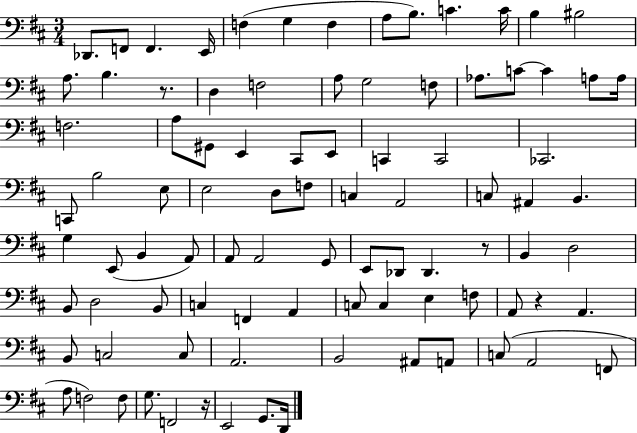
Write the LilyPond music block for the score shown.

{
  \clef bass
  \numericTimeSignature
  \time 3/4
  \key d \major
  des,8. f,8 f,4. e,16 | f4( g4 f4 | a8 b8.) c'4. c'16 | b4 bis2 | \break a8. b4. r8. | d4 f2 | a8 g2 f8 | aes8. c'8~ c'4 a8 a16 | \break f2. | a8 gis,8 e,4 cis,8 e,8 | c,4 c,2 | ces,2. | \break c,8 b2 e8 | e2 d8 f8 | c4 a,2 | c8 ais,4 b,4. | \break g4 e,8( b,4 a,8) | a,8 a,2 g,8 | e,8 des,8 des,4. r8 | b,4 d2 | \break b,8 d2 b,8 | c4 f,4 a,4 | c8 c4 e4 f8 | a,8 r4 a,4. | \break b,8 c2 c8 | a,2. | b,2 ais,8 a,8 | c8( a,2 f,8 | \break a8 f2) f8 | g8. f,2 r16 | e,2 g,8. d,16 | \bar "|."
}